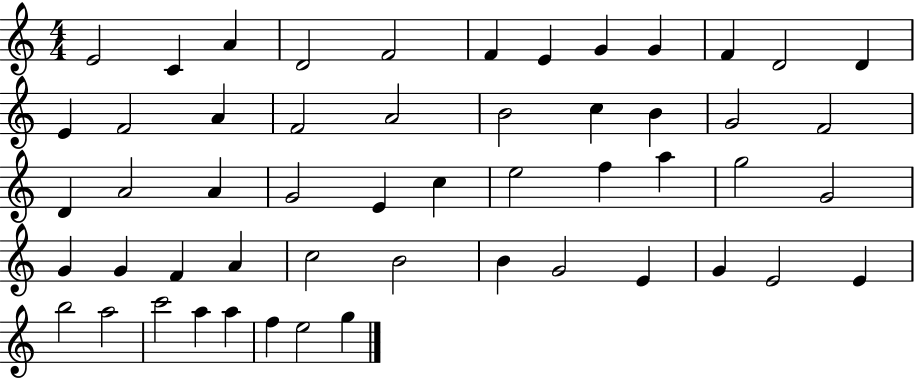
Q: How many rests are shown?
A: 0